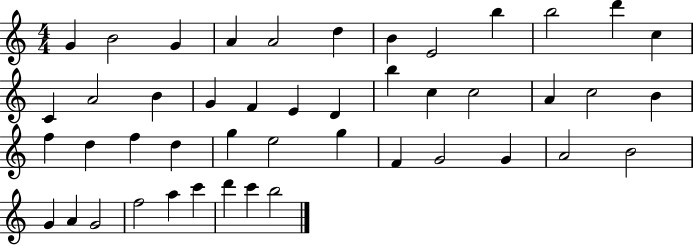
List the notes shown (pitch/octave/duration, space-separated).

G4/q B4/h G4/q A4/q A4/h D5/q B4/q E4/h B5/q B5/h D6/q C5/q C4/q A4/h B4/q G4/q F4/q E4/q D4/q B5/q C5/q C5/h A4/q C5/h B4/q F5/q D5/q F5/q D5/q G5/q E5/h G5/q F4/q G4/h G4/q A4/h B4/h G4/q A4/q G4/h F5/h A5/q C6/q D6/q C6/q B5/h